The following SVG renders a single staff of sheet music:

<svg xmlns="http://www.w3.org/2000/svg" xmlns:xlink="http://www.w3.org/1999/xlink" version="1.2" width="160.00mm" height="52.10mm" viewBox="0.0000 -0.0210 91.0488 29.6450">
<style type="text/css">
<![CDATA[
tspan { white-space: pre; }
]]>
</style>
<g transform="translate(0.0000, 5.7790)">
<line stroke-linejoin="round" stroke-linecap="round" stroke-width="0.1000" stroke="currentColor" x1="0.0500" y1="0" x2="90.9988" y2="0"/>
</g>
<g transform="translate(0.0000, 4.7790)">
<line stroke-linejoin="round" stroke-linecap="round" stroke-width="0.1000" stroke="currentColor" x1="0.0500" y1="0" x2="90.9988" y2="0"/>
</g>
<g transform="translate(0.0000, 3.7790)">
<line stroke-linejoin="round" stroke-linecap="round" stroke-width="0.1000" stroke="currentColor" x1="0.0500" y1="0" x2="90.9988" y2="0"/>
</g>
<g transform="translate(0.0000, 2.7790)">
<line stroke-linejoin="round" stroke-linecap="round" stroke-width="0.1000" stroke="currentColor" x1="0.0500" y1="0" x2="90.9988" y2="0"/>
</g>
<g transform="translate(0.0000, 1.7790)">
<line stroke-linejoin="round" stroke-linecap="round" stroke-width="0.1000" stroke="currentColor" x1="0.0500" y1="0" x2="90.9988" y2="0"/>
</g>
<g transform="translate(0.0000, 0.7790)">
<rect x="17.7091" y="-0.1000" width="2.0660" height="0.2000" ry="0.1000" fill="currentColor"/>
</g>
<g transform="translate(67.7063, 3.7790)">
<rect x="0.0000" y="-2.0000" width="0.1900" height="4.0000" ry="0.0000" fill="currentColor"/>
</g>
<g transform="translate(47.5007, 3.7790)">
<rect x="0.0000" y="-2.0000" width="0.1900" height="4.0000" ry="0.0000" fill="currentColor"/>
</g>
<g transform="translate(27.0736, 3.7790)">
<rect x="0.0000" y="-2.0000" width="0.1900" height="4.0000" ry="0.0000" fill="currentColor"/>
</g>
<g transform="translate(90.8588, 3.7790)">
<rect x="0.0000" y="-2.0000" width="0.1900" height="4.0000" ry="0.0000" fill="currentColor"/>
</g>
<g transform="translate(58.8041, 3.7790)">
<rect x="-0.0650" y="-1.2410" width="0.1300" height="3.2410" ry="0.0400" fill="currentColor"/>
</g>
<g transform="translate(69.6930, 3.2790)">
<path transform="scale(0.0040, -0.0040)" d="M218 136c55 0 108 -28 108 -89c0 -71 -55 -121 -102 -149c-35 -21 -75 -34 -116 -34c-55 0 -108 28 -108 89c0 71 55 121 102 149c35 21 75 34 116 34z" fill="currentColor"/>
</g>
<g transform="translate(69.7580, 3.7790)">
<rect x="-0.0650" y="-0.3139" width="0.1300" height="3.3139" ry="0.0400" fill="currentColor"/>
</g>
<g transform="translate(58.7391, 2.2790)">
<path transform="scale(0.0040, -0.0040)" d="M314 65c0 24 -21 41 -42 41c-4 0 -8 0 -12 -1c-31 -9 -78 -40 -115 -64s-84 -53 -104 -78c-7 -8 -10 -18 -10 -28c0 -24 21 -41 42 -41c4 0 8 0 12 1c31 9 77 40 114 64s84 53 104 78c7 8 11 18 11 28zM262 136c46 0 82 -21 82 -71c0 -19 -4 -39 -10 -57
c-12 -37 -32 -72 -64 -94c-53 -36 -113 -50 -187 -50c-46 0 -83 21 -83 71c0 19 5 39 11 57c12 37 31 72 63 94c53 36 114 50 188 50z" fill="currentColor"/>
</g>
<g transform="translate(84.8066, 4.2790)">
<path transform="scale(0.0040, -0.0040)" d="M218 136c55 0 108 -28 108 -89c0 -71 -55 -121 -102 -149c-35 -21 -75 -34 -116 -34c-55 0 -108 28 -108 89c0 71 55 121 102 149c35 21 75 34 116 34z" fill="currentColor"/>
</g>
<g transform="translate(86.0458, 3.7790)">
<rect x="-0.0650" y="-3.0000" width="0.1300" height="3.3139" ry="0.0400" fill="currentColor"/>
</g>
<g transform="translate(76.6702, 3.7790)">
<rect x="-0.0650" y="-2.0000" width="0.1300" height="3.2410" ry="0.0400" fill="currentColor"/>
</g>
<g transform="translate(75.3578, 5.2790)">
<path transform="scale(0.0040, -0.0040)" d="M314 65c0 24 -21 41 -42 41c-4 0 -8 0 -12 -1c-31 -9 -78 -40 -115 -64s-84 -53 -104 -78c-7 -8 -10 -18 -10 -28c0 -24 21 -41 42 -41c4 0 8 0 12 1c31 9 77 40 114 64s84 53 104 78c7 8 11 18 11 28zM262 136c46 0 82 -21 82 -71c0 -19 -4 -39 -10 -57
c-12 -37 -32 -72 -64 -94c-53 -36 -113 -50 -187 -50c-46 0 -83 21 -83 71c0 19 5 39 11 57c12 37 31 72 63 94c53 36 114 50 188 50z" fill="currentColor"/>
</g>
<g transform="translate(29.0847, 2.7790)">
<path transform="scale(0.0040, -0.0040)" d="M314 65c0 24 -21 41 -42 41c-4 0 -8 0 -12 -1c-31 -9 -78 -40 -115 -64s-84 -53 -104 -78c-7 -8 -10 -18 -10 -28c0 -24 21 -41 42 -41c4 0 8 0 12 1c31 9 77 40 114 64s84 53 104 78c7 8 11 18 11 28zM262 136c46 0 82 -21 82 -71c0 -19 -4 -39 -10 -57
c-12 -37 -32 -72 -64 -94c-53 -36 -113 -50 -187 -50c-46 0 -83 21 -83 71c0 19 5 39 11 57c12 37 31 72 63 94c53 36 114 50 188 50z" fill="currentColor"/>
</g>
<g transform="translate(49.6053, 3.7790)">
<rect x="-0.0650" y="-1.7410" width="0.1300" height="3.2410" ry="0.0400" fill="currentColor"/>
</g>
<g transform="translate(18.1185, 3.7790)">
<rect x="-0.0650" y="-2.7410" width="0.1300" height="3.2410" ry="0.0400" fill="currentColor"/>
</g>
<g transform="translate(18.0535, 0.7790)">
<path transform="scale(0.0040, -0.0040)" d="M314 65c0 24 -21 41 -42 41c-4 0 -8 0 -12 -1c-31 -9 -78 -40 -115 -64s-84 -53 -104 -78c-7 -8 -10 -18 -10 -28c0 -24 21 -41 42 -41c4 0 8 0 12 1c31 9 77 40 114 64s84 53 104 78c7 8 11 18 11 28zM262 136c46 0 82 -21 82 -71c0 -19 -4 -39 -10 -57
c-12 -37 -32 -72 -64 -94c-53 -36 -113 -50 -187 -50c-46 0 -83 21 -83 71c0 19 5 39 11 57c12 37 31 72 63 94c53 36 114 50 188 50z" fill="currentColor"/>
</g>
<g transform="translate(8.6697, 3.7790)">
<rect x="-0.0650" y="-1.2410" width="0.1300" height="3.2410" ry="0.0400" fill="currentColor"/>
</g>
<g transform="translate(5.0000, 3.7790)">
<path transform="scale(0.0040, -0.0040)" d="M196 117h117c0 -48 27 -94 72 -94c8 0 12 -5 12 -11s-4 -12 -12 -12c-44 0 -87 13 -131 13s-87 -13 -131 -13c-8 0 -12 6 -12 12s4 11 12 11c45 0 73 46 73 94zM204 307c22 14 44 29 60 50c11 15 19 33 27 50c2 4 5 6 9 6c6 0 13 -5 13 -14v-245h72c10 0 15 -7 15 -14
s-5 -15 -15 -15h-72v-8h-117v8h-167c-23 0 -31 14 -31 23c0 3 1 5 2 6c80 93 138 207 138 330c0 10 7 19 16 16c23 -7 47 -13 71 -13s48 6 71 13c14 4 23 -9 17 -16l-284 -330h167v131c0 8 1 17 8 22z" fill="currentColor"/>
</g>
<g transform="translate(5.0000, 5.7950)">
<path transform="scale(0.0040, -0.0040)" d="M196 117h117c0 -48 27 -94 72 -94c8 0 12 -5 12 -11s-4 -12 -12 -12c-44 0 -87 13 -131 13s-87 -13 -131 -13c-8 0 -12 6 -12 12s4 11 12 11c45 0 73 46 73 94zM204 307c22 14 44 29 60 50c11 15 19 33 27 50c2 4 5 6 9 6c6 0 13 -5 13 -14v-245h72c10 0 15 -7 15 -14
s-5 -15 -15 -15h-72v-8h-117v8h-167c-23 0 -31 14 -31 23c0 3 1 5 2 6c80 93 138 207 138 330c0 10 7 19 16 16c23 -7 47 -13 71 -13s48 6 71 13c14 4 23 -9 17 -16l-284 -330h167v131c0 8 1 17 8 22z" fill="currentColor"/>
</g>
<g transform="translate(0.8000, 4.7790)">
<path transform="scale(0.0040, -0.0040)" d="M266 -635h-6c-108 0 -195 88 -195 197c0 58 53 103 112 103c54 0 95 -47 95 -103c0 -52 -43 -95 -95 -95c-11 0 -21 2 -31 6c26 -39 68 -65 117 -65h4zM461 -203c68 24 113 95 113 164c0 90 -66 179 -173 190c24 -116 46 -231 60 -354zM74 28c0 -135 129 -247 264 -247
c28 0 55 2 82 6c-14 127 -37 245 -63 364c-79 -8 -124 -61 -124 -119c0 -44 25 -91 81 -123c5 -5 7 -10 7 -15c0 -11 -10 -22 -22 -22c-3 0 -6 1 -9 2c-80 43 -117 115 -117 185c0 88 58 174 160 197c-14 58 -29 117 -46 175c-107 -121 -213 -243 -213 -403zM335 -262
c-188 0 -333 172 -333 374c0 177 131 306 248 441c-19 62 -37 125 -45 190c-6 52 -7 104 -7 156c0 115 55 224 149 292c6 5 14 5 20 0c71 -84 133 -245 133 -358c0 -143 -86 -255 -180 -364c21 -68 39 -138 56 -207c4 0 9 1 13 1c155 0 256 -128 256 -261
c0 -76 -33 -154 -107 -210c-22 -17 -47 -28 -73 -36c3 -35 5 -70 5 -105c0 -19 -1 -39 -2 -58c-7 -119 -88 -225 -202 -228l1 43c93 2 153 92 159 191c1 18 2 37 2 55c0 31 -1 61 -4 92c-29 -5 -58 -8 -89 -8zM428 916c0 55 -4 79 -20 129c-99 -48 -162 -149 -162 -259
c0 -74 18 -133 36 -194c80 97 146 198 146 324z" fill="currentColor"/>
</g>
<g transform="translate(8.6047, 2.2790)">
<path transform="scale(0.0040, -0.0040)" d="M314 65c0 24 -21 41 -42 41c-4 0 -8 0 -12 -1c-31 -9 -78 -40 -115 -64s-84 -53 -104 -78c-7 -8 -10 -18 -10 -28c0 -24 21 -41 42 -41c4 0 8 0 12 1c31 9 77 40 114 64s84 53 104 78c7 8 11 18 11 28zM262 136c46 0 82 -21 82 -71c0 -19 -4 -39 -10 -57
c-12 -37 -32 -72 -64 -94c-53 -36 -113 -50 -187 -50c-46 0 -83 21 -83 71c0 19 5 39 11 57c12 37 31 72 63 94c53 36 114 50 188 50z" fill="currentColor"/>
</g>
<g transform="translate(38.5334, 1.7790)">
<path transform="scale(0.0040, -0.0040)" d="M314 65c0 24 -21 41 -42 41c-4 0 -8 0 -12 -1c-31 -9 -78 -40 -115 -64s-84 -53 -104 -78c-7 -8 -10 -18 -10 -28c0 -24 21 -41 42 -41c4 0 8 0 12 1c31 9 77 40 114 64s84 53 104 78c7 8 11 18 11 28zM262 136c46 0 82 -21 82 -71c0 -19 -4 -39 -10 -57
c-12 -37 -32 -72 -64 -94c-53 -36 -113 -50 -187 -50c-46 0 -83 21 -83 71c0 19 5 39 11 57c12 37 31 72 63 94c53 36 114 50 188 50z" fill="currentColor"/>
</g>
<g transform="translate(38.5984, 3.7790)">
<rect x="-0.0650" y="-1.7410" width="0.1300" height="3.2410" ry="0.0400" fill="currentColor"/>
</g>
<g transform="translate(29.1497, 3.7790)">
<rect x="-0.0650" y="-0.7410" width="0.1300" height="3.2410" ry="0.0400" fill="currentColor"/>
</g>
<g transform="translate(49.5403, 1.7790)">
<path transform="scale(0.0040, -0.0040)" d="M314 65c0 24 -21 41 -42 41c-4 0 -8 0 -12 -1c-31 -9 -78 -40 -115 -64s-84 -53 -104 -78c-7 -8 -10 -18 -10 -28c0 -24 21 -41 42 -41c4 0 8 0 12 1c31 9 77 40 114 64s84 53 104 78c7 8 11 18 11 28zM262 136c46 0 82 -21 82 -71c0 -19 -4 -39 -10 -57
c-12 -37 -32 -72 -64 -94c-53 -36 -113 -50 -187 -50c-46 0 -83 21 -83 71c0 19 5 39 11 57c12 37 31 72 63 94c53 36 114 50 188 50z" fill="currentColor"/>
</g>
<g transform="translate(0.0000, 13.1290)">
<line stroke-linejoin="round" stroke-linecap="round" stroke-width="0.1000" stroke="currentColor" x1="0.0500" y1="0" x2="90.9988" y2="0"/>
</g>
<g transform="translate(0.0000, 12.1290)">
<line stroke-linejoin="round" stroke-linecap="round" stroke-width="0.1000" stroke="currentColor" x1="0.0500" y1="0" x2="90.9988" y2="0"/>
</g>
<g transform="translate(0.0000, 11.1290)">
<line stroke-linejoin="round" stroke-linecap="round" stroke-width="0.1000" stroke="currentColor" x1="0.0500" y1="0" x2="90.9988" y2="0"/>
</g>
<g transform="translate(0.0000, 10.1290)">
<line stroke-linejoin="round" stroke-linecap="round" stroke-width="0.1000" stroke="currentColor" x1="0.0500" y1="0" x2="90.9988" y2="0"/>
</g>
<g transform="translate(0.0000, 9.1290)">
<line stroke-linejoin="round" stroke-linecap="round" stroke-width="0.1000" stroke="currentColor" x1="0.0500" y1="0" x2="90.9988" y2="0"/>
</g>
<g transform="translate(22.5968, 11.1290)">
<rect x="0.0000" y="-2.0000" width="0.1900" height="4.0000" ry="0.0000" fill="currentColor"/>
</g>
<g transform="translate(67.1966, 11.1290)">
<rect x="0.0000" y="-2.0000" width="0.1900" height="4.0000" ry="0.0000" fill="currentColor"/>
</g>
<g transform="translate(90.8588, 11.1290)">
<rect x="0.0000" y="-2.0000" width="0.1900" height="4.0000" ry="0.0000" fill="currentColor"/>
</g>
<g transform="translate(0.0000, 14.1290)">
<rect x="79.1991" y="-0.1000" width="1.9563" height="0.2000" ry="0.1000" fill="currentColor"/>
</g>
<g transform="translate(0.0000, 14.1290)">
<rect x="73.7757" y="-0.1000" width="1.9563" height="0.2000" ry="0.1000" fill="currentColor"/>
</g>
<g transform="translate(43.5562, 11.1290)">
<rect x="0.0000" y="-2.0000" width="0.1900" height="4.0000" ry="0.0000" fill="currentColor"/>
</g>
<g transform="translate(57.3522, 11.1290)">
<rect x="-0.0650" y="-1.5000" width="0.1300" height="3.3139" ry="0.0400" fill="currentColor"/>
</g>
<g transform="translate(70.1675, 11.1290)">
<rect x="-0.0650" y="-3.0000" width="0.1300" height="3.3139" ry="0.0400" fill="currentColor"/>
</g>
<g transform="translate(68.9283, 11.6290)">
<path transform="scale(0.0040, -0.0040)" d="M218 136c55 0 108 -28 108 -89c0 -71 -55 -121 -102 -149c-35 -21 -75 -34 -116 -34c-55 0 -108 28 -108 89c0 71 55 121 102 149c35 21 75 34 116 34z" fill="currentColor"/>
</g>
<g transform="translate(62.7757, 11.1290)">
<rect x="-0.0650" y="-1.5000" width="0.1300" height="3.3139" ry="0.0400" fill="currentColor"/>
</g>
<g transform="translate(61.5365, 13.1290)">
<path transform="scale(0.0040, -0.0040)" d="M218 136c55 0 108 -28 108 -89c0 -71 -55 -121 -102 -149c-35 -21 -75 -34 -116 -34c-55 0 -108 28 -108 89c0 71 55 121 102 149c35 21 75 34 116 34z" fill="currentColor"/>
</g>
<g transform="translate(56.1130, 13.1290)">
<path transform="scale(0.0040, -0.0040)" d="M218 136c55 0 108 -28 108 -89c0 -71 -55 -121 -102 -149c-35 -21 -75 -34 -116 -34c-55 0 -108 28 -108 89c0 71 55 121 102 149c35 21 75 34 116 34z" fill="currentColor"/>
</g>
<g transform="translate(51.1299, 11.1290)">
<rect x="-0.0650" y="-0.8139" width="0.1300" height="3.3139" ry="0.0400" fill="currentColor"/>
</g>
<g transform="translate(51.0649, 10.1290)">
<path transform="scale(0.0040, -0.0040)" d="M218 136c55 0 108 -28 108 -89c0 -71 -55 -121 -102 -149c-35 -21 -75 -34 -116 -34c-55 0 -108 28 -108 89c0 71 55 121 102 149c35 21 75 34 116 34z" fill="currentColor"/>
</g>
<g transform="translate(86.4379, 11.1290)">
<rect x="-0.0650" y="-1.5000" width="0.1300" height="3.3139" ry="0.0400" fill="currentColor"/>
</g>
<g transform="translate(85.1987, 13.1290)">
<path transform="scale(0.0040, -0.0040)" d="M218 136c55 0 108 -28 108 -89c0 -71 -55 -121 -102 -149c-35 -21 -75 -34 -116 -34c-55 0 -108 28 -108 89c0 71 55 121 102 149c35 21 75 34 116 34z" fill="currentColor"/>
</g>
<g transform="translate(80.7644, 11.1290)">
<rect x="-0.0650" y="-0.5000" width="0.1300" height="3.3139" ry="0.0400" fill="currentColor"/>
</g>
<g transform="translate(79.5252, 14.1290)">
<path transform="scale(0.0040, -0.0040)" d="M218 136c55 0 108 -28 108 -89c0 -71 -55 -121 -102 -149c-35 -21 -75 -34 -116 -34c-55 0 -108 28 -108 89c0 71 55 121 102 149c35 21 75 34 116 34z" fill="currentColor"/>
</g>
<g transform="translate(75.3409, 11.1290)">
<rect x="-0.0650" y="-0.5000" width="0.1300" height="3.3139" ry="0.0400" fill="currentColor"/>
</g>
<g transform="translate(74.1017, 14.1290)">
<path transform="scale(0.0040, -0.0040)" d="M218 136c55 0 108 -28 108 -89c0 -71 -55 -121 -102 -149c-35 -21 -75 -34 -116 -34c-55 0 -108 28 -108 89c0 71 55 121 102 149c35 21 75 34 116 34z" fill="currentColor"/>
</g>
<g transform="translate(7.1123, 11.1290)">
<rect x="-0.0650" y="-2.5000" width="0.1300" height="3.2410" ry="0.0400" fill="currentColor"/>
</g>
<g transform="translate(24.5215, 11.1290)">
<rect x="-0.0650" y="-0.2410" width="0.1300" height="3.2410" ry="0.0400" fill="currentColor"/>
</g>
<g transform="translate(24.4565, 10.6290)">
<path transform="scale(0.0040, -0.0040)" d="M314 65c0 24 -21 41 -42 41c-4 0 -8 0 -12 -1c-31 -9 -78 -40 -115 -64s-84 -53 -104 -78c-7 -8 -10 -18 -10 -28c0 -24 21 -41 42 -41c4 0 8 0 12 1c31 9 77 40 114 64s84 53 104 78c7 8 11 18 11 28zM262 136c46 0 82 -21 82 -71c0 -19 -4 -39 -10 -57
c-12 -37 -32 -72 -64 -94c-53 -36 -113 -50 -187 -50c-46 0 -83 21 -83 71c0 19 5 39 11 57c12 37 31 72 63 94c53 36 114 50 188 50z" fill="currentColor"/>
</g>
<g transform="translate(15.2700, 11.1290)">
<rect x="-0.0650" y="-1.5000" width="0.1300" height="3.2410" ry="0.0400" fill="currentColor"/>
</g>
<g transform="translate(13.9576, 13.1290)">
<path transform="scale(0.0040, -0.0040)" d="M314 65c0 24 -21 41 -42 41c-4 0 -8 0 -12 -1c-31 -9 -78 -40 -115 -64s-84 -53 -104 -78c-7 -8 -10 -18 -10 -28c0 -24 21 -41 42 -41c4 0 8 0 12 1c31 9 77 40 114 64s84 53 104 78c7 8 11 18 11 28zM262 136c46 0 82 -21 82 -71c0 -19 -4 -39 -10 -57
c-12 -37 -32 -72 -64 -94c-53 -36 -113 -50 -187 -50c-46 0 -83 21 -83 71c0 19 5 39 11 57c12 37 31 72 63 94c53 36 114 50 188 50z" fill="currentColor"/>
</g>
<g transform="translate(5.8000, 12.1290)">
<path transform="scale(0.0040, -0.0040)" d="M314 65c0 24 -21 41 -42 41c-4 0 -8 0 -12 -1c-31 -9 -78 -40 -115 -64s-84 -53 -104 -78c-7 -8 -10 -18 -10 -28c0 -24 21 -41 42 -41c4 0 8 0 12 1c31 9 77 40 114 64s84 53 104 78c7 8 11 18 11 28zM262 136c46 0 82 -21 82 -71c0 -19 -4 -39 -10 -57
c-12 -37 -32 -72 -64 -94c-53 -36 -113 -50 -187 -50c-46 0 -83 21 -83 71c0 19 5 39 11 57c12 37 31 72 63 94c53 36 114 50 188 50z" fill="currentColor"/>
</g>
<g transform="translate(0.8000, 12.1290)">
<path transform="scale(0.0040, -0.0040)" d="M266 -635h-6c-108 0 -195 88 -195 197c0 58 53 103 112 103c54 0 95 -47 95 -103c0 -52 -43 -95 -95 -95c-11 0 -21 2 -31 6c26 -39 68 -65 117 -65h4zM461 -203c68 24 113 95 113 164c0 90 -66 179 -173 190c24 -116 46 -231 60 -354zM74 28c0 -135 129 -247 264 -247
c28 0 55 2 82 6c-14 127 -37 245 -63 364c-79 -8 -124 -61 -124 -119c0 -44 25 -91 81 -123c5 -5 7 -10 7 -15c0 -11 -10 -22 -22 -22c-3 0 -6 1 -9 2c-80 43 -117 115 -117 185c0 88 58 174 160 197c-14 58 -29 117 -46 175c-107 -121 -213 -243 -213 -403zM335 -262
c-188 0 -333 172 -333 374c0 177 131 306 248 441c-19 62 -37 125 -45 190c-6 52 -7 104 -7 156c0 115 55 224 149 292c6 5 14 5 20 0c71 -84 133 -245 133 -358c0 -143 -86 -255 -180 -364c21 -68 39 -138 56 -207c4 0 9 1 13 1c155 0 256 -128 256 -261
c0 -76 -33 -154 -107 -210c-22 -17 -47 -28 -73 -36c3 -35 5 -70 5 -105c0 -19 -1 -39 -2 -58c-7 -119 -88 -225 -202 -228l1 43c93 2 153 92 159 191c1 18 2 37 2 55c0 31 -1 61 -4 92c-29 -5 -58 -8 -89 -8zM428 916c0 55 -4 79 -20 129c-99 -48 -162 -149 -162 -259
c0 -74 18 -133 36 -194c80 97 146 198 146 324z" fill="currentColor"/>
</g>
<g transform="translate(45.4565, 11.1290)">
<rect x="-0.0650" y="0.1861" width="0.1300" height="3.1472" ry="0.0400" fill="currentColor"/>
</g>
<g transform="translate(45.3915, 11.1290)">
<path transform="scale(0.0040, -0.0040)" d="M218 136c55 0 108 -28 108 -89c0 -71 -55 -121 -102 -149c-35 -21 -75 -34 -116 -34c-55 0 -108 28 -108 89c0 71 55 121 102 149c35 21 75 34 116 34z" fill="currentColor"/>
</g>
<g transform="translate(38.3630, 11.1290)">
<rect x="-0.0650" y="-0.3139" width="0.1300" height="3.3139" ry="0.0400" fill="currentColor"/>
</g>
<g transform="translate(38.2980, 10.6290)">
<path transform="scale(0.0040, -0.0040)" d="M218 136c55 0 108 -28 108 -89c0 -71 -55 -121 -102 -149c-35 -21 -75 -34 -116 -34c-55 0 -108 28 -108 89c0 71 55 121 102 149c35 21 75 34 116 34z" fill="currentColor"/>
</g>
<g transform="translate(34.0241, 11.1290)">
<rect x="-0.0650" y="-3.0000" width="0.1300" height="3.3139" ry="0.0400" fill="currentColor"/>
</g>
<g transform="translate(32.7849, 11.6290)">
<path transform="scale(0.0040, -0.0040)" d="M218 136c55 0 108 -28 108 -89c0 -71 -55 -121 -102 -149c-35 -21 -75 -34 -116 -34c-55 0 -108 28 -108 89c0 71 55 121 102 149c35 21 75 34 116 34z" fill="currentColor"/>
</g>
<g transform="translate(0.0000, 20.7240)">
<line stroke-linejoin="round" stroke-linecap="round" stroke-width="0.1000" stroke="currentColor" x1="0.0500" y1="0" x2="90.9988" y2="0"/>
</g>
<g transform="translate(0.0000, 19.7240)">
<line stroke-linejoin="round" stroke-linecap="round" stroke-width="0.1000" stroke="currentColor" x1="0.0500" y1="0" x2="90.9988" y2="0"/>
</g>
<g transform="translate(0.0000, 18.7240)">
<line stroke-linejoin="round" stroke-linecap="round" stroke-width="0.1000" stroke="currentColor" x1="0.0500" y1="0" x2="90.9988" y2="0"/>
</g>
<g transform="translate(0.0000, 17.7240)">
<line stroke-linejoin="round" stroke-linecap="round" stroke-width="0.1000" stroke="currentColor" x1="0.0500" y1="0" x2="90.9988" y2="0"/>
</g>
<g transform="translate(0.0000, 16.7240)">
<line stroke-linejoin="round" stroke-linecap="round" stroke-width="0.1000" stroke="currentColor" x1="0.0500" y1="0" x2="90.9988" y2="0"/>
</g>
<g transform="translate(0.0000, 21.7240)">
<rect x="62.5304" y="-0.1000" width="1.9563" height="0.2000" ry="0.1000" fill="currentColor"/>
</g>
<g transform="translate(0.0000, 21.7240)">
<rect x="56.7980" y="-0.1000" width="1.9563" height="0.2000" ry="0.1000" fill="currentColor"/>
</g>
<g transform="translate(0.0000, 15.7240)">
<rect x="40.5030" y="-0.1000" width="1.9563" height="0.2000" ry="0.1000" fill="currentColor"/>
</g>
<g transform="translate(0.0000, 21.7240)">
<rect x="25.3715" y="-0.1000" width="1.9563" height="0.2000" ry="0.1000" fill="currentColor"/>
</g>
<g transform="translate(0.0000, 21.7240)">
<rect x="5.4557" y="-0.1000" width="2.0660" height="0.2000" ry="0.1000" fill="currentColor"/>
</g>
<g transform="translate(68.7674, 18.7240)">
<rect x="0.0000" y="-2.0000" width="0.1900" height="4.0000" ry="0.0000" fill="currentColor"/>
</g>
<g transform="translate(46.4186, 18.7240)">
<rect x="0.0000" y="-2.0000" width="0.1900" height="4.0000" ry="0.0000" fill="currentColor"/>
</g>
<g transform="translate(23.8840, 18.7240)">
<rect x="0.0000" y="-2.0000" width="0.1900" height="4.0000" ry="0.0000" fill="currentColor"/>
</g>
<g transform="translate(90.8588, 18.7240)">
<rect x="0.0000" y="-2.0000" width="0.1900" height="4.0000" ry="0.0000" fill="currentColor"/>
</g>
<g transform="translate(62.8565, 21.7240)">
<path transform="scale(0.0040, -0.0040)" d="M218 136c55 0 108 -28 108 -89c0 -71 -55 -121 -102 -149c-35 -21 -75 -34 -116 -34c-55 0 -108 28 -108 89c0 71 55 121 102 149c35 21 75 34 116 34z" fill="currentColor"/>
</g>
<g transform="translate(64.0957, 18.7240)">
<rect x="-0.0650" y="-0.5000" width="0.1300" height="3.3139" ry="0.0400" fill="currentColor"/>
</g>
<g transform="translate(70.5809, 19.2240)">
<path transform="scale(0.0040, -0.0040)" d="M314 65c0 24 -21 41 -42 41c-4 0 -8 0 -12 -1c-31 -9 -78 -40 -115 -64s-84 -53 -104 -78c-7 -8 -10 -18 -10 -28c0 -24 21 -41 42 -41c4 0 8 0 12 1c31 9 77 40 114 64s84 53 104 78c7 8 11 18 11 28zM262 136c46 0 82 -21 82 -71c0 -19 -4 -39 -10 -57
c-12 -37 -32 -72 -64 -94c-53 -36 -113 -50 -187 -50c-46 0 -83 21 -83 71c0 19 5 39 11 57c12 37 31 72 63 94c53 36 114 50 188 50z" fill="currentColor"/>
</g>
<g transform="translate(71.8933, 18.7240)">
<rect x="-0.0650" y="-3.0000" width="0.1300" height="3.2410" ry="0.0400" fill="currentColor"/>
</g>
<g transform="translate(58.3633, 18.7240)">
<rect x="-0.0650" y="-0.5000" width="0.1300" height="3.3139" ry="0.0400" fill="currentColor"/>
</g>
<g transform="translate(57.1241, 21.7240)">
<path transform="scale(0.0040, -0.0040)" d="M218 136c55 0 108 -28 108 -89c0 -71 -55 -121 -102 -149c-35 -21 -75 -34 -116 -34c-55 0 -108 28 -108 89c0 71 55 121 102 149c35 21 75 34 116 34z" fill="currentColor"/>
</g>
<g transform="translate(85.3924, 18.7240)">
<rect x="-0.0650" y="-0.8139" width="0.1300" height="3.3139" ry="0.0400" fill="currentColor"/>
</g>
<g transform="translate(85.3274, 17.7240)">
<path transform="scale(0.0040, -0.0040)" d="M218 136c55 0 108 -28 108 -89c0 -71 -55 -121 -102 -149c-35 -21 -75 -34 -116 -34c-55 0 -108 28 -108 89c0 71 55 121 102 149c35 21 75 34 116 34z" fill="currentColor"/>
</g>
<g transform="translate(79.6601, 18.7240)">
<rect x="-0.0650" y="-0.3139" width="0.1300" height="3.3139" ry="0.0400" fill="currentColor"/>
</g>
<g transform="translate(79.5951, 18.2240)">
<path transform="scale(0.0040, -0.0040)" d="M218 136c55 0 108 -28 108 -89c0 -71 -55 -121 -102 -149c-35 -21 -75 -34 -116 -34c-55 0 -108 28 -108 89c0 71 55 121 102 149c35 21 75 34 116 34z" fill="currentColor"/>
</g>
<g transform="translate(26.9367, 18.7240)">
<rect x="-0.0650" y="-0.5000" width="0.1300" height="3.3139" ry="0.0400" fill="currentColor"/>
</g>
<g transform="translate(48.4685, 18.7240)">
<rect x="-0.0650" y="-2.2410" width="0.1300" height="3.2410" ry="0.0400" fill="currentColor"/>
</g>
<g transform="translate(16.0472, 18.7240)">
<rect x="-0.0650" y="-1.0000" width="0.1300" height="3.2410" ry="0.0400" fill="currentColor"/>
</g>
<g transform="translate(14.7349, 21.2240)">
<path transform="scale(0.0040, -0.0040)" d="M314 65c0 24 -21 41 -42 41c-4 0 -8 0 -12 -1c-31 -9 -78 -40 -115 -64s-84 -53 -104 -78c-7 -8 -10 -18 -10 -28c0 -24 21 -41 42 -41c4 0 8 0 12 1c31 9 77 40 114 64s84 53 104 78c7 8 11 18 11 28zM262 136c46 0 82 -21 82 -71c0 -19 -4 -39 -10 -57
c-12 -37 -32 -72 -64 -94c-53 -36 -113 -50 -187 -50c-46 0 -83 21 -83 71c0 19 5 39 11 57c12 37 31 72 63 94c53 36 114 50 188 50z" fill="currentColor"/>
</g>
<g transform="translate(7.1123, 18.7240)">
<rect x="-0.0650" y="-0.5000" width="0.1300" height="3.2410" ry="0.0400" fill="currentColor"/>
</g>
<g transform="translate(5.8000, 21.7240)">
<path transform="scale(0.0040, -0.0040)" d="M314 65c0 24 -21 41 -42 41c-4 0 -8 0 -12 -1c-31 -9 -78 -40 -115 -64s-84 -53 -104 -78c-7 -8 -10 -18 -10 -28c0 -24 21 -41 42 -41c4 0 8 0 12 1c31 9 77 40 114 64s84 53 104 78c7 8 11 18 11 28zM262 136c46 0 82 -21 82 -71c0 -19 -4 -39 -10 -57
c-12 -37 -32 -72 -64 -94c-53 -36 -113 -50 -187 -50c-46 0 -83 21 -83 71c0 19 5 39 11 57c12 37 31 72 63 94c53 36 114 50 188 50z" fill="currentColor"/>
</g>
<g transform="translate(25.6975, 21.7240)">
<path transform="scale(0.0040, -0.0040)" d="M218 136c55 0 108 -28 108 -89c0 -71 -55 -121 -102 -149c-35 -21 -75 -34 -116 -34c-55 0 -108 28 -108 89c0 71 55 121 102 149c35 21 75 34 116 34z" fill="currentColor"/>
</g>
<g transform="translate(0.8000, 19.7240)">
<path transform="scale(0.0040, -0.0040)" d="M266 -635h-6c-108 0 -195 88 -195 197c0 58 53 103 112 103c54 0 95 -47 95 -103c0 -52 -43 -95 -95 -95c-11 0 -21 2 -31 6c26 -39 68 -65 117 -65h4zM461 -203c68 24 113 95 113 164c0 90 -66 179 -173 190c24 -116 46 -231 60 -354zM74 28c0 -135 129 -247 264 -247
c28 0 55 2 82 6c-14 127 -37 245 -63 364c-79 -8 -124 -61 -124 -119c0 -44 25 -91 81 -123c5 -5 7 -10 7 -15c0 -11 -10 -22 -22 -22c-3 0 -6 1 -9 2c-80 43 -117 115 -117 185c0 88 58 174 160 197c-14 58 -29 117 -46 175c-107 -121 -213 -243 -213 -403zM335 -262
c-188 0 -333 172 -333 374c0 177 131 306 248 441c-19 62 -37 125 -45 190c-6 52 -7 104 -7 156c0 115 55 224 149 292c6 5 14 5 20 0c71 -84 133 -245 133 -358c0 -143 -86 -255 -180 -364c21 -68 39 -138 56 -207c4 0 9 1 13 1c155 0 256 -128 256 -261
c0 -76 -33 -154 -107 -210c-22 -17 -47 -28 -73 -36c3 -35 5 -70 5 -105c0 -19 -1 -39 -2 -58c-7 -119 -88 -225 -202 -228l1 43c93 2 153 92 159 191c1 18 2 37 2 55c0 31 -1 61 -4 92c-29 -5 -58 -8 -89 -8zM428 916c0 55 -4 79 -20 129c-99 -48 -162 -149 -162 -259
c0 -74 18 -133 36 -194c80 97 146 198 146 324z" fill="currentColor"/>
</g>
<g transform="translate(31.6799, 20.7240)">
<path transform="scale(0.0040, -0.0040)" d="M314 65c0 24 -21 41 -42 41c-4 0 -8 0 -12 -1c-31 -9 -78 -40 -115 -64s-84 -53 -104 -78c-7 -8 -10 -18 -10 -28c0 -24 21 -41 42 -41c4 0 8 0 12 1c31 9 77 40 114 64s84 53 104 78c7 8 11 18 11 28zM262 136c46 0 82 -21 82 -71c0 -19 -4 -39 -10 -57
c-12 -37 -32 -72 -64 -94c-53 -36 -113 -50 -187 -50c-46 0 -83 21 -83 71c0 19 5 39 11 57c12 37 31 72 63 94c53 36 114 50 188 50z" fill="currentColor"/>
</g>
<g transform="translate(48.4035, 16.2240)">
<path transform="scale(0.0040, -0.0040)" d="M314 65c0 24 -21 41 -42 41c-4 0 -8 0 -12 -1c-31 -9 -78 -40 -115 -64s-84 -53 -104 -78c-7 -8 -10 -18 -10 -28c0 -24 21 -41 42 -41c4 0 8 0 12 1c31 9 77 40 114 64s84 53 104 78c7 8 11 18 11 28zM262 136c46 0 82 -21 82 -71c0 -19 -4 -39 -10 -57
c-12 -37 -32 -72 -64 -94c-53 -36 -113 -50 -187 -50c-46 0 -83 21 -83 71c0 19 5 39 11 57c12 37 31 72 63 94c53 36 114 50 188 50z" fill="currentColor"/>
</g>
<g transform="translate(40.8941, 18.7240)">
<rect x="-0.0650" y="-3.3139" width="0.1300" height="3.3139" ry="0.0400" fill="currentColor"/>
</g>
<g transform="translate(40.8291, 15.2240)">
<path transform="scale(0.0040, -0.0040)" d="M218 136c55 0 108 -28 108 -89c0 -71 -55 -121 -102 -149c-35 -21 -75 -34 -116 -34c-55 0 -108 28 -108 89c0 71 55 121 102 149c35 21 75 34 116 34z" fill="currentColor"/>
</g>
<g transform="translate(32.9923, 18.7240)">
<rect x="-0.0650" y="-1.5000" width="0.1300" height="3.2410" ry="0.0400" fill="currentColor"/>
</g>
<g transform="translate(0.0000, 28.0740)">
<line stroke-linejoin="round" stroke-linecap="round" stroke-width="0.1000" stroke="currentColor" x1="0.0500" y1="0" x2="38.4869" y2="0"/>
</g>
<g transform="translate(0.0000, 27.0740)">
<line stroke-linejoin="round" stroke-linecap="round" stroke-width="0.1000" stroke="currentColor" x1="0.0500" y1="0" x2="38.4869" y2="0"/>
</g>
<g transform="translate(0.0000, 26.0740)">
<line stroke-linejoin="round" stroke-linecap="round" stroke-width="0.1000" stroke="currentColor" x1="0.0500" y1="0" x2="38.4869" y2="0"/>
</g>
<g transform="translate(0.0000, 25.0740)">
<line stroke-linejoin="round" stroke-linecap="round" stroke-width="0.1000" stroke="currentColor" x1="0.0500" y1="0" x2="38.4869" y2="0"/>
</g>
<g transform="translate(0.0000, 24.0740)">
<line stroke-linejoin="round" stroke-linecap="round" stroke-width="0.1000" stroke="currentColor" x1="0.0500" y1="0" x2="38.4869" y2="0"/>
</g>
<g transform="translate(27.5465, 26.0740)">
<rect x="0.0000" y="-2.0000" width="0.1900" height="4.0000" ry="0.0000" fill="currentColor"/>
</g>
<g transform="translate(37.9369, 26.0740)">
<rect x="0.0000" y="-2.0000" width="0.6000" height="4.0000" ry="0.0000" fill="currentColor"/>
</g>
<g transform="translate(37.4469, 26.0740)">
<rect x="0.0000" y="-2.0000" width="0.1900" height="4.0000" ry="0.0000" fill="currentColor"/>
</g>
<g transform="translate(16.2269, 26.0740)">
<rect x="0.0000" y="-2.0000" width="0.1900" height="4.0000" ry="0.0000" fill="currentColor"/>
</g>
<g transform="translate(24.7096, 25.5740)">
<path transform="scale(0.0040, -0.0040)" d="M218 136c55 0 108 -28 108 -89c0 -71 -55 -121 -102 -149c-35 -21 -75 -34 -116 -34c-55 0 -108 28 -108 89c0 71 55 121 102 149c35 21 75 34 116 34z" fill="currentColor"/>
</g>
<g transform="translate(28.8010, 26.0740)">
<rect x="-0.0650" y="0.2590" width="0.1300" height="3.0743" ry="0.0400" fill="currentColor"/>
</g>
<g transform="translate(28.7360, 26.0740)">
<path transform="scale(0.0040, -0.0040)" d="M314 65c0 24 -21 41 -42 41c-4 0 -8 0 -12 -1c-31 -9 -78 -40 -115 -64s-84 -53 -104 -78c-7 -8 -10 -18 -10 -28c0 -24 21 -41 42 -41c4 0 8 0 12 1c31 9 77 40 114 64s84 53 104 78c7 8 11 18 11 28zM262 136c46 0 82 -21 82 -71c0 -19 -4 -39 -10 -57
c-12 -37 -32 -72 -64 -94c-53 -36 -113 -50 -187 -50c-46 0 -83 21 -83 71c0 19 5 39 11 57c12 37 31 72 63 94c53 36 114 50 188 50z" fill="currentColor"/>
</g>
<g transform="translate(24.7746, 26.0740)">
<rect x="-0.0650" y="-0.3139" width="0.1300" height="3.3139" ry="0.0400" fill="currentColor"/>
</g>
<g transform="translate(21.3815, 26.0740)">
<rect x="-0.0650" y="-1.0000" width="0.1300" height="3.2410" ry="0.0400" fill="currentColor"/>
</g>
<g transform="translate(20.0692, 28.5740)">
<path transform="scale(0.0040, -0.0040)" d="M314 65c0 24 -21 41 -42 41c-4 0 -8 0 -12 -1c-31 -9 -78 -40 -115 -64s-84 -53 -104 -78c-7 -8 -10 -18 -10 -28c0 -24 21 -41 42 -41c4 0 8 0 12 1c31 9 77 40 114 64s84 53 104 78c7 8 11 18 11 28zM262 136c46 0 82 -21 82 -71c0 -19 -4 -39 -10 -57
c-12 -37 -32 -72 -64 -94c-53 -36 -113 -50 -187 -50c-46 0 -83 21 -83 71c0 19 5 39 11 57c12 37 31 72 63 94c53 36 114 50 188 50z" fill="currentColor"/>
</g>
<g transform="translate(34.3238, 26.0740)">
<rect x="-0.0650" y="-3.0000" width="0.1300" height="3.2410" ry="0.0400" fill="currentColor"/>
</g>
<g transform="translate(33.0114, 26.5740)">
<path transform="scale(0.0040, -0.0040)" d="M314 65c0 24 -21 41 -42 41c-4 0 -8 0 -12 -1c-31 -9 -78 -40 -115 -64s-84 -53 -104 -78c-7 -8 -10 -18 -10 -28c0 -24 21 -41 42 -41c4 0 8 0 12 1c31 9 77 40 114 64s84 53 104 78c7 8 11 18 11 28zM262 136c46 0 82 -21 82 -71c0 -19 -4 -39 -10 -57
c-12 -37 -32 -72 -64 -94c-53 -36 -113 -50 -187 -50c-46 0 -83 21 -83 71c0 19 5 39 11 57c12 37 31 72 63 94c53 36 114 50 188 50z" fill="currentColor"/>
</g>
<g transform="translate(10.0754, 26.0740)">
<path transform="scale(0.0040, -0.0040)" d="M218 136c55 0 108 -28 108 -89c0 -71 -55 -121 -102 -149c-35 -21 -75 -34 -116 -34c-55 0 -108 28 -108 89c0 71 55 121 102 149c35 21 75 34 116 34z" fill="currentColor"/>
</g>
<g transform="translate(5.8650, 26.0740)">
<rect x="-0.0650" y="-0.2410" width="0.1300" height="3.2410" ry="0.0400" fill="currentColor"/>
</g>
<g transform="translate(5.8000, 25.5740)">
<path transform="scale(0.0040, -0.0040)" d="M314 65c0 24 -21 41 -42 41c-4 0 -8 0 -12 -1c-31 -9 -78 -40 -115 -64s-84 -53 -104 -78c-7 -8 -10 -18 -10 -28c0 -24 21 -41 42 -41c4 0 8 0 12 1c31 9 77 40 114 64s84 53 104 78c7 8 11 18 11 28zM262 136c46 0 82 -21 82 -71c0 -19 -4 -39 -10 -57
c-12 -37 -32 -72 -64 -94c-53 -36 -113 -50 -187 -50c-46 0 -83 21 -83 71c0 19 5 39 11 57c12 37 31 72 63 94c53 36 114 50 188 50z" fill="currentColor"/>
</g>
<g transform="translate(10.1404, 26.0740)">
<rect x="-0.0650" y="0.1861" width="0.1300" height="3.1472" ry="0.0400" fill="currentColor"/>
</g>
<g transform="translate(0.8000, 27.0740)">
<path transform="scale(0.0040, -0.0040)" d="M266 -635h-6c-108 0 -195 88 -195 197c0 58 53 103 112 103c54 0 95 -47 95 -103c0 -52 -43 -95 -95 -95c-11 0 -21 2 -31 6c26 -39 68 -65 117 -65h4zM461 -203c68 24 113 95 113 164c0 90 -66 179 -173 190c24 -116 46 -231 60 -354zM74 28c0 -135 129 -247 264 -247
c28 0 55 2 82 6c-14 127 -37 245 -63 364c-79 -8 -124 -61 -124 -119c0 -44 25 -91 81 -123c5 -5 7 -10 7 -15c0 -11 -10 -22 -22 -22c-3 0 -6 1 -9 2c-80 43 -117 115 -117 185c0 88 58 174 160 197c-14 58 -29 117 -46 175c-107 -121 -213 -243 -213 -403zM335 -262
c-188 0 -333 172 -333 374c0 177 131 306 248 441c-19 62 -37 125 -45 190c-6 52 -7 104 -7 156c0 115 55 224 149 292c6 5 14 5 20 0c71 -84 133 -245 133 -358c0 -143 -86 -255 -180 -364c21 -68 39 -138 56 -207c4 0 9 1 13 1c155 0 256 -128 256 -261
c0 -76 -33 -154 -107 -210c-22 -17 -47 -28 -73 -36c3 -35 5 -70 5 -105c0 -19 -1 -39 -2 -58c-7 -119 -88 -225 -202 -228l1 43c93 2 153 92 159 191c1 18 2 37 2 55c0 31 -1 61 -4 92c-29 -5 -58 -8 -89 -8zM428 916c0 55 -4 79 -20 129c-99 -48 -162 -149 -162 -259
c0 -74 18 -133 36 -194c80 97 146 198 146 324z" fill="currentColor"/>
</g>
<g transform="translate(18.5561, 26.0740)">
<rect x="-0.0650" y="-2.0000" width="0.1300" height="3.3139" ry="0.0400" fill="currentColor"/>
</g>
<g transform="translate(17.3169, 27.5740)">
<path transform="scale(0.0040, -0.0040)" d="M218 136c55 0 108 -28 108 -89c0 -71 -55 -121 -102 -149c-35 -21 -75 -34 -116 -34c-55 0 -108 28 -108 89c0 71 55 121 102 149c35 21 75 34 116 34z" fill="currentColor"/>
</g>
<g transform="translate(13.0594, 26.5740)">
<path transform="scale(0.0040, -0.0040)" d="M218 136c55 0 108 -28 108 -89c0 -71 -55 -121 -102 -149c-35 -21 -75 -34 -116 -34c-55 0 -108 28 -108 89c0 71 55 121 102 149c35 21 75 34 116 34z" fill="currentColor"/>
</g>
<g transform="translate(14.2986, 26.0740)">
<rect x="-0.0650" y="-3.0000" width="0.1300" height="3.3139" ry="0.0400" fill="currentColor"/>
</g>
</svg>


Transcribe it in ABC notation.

X:1
T:
M:4/4
L:1/8
K:C
e4 a4 | d4 f4 | f4 e4 | c2 F4 A2 |
G4 E4 | c4 A2 c2 | B2 d2 E2 E2 | A2 C2 C2 E2 |
C4 D4 | C2 E4 b2 | g4 C2 C2 | A4 c2 d2 |
c4 B2 A2 | F2 D4 c2 | B4 A4 |]